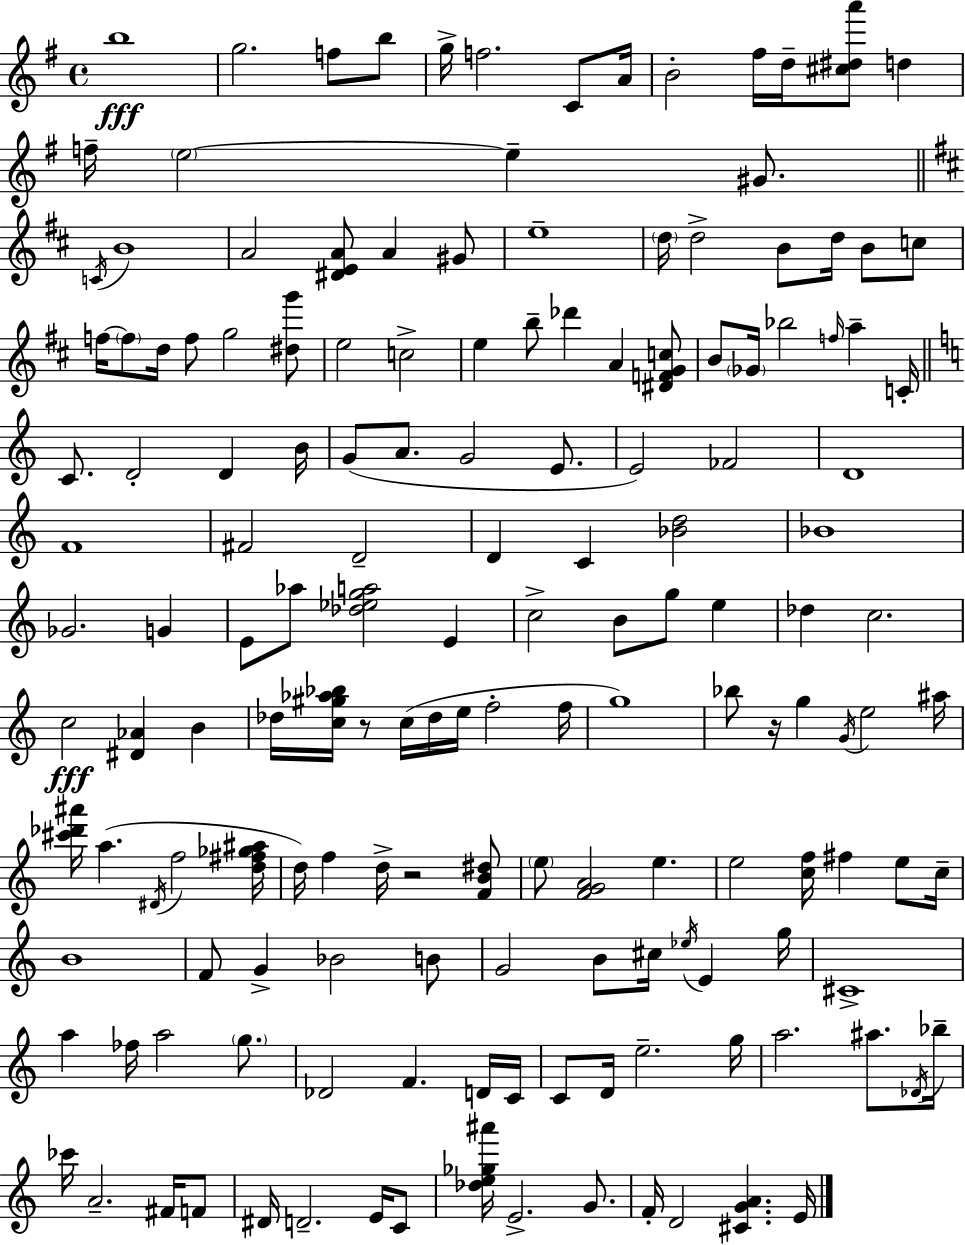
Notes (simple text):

B5/w G5/h. F5/e B5/e G5/s F5/h. C4/e A4/s B4/h F#5/s D5/s [C#5,D#5,A6]/e D5/q F5/s E5/h E5/q G#4/e. {C4/s} B4/w A4/h [D#4,E4,A4]/e A4/q G#4/e E5/w D5/s D5/h B4/e D5/s B4/e C5/e F5/s F5/e D5/s F5/e G5/h [D#5,G6]/e E5/h C5/h E5/q B5/e Db6/q A4/q [D#4,F4,G4,C5]/e B4/e Gb4/s Bb5/h {F5/s} A5/q C4/s C4/e. D4/h D4/q B4/s G4/e A4/e. G4/h E4/e. E4/h Fb4/h D4/w F4/w F#4/h D4/h D4/q C4/q [Bb4,D5]/h Bb4/w Gb4/h. G4/q E4/e Ab5/e [Db5,Eb5,G5,A5]/h E4/q C5/h B4/e G5/e E5/q Db5/q C5/h. C5/h [D#4,Ab4]/q B4/q Db5/s [C5,G#5,Ab5,Bb5]/s R/e C5/s Db5/s E5/s F5/h F5/s G5/w Bb5/e R/s G5/q {G4/s} E5/h A#5/s [C#6,Db6,A#6]/s A5/q. {D#4/s} F5/h [D5,F#5,Gb5,A#5]/s D5/s F5/q D5/s R/h [F4,B4,D#5]/e E5/e [F4,G4,A4]/h E5/q. E5/h [C5,F5]/s F#5/q E5/e C5/s B4/w F4/e G4/q Bb4/h B4/e G4/h B4/e C#5/s {Eb5/s} E4/q G5/s C#4/w A5/q Fb5/s A5/h G5/e. Db4/h F4/q. D4/s C4/s C4/e D4/s E5/h. G5/s A5/h. A#5/e. {Db4/s} Bb5/s Cb6/s A4/h. F#4/s F4/e D#4/s D4/h. E4/s C4/e [Db5,E5,Gb5,A#6]/s E4/h. G4/e. F4/s D4/h [C#4,G4,A4]/q. E4/s